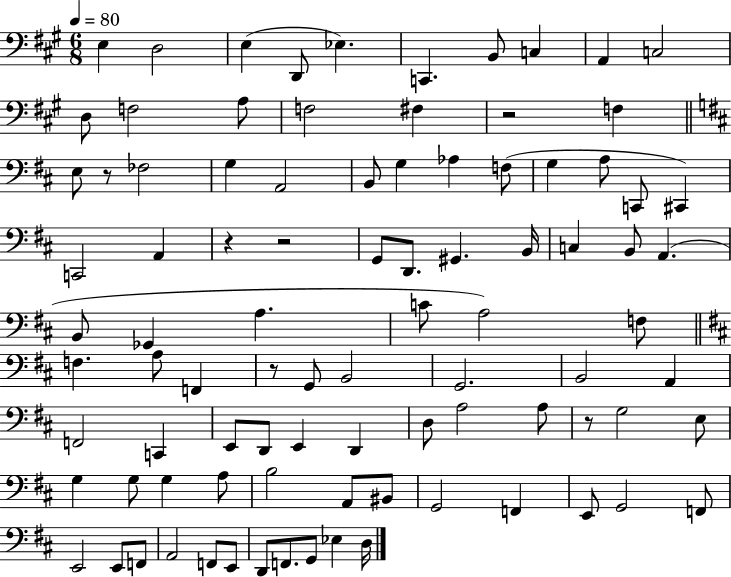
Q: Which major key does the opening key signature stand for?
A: A major